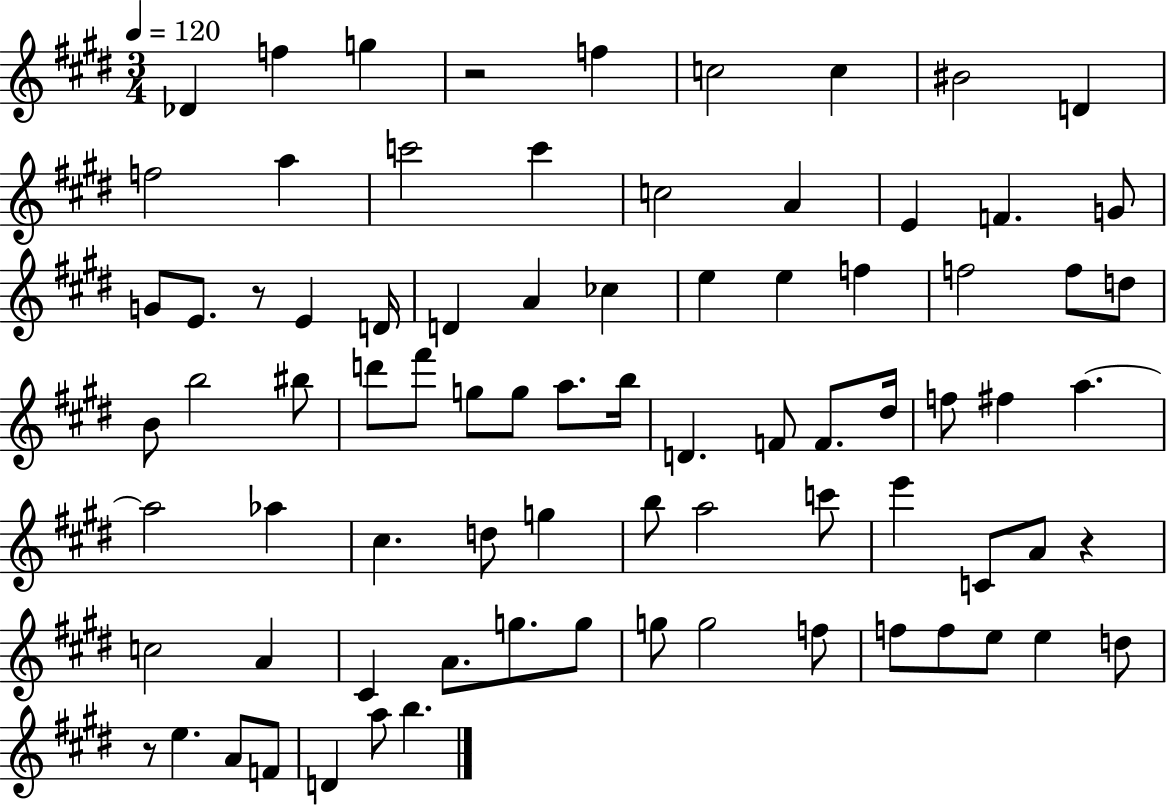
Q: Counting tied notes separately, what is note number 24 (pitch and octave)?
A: Cb5